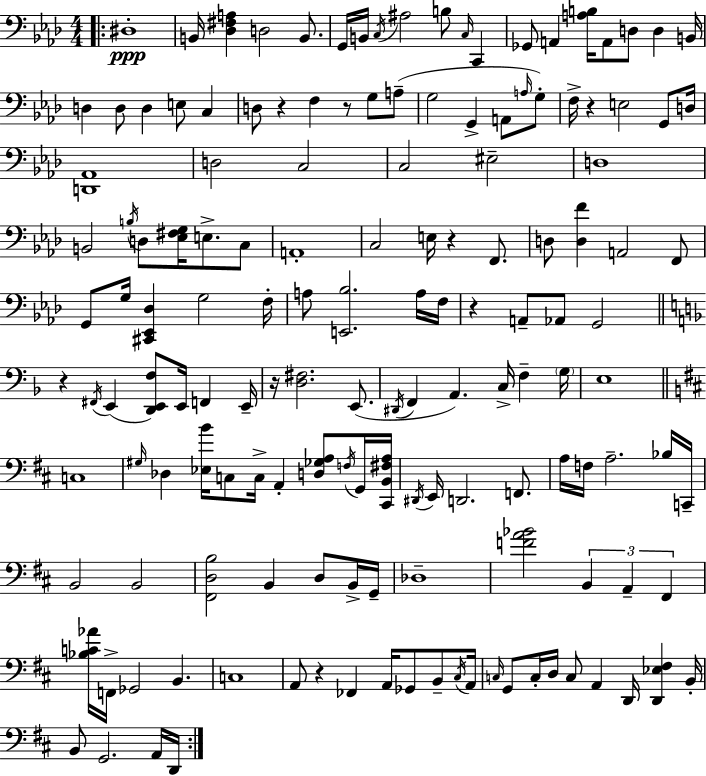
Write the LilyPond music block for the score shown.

{
  \clef bass
  \numericTimeSignature
  \time 4/4
  \key aes \major
  \repeat volta 2 { \bar ".|:" dis1-.\ppp | b,16 <des fis a>4 d2 b,8. | g,16 b,16 \acciaccatura { c16 } ais2 b8 \grace { c16 } c,4 | ges,8 a,4 <a b>16 a,8 d8 d4 b,16 | \break d4 d8 d4 e8 c4 | d8 r4 f4 r8 g8 a8--( | g2 g,4-> a,8 \grace { a16 } g8-.) | f16-> r4 e2 g,8 d16 | \break <d, aes,>1 | d2 c2 | c2 eis2-- | d1 | \break b,2 \acciaccatura { b16 } d8 <ees fis g>16 e8.-> c8 | a,1-. | c2 e16 r4 f,8. | d8 <d f'>4 a,2 f,8 | \break g,8 g16 <cis, ees, des>4 g2 f16-. | a8 <e, bes>2. a16 f16 | r4 a,8-- aes,8 g,2 | \bar "||" \break \key d \minor r4 \acciaccatura { fis,16 }( e,4 <d, e, f>8) e,16 f,4 e,16-- | r16 <d fis>2. e,8.( | \acciaccatura { dis,16 } f,4 a,4.) c16-> f4-- \parenthesize g16 | e1 | \break \bar "||" \break \key d \major c1 | \grace { gis16 } des4 <ees b'>16 c8 c16-> a,4-. <d ges a>8 \acciaccatura { f16 } g,16 <cis, b, fis a>16 | \acciaccatura { dis,16 } e,16 d,2. f,8. | a16 f16 a2.-- bes16 c,16-- | \break b,2 b,2 | <fis, d b>2 b,4 d8 b,16-> g,16-- | des1-- | <f' a' bes'>2 \tuplet 3/2 { b,4 a,4-- fis,4 } | \break <bes c' aes'>16 f,16-> ges,2 b,4. | c1 | a,8 r4 fes,4 a,16 ges,8 b,8-- \acciaccatura { cis16 } a,16 | \grace { c16 } g,8 c16-. d16 c8 a,4 d,16 <d, ees fis>4 b,16-. | \break b,8 g,2. a,16 d,16 | }
}